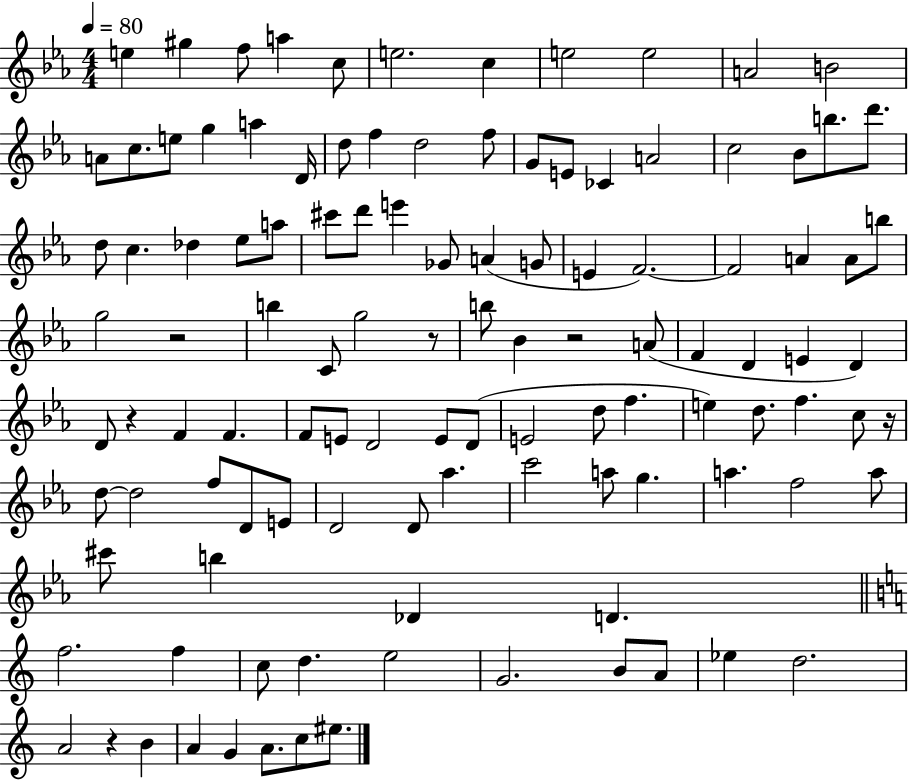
E5/q G#5/q F5/e A5/q C5/e E5/h. C5/q E5/h E5/h A4/h B4/h A4/e C5/e. E5/e G5/q A5/q D4/s D5/e F5/q D5/h F5/e G4/e E4/e Cb4/q A4/h C5/h Bb4/e B5/e. D6/e. D5/e C5/q. Db5/q Eb5/e A5/e C#6/e D6/e E6/q Gb4/e A4/q G4/e E4/q F4/h. F4/h A4/q A4/e B5/e G5/h R/h B5/q C4/e G5/h R/e B5/e Bb4/q R/h A4/e F4/q D4/q E4/q D4/q D4/e R/q F4/q F4/q. F4/e E4/e D4/h E4/e D4/e E4/h D5/e F5/q. E5/q D5/e. F5/q. C5/e R/s D5/e D5/h F5/e D4/e E4/e D4/h D4/e Ab5/q. C6/h A5/e G5/q. A5/q. F5/h A5/e C#6/e B5/q Db4/q D4/q. F5/h. F5/q C5/e D5/q. E5/h G4/h. B4/e A4/e Eb5/q D5/h. A4/h R/q B4/q A4/q G4/q A4/e. C5/e E#5/e.